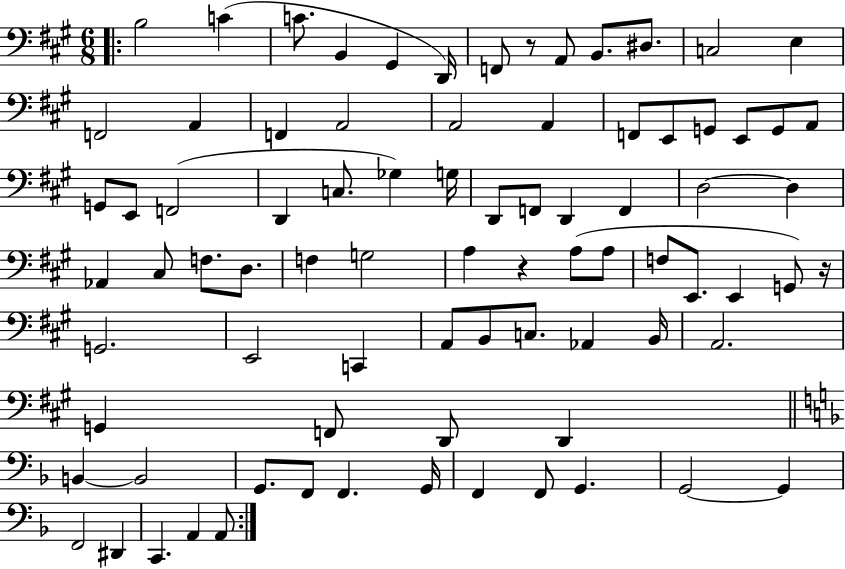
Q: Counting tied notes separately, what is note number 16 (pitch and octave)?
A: A2